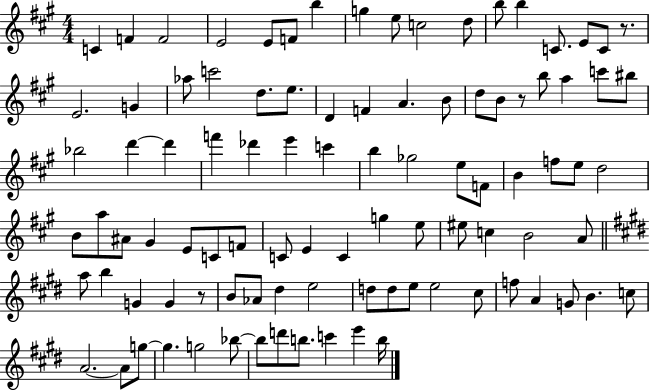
{
  \clef treble
  \numericTimeSignature
  \time 4/4
  \key a \major
  c'4 f'4 f'2 | e'2 e'8 f'8 b''4 | g''4 e''8 c''2 d''8 | b''8 b''4 c'8. e'8 c'8 r8. | \break e'2. g'4 | aes''8 c'''2 d''8. e''8. | d'4 f'4 a'4. b'8 | d''8 b'8 r8 b''8 a''4 c'''8 bis''8 | \break bes''2 d'''4~ d'''4 | f'''4 des'''4 e'''4 c'''4 | b''4 ges''2 e''8 f'8 | b'4 f''8 e''8 d''2 | \break b'8 a''8 ais'8 gis'4 e'8 c'8 f'8 | c'8 e'4 c'4 g''4 e''8 | eis''8 c''4 b'2 a'8 | \bar "||" \break \key e \major a''8 b''4 g'4 g'4 r8 | b'8 aes'8 dis''4 e''2 | d''8 d''8 e''8 e''2 cis''8 | f''8 a'4 g'8 b'4. c''8 | \break a'2.~ a'8 g''8~ | g''4. g''2 bes''8~ | bes''8 d'''8 b''8. c'''4 e'''4 b''16 | \bar "|."
}